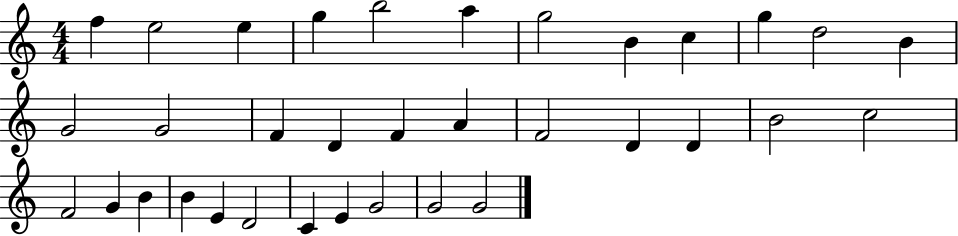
X:1
T:
M:4/4
L:1/8
K:C
f2 e4 e2 | g2 b4 a2 | g4 B2 c2 | g2 d4 B2 |
G4 G4 | F2 D2 F2 A2 | F4 D2 D2 | B4 c4 |
F4 G2 B2 | B2 E2 D4 | C2 E2 G4 | G4 G4 |]